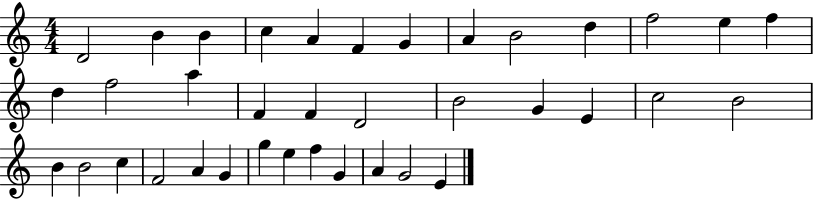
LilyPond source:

{
  \clef treble
  \numericTimeSignature
  \time 4/4
  \key c \major
  d'2 b'4 b'4 | c''4 a'4 f'4 g'4 | a'4 b'2 d''4 | f''2 e''4 f''4 | \break d''4 f''2 a''4 | f'4 f'4 d'2 | b'2 g'4 e'4 | c''2 b'2 | \break b'4 b'2 c''4 | f'2 a'4 g'4 | g''4 e''4 f''4 g'4 | a'4 g'2 e'4 | \break \bar "|."
}